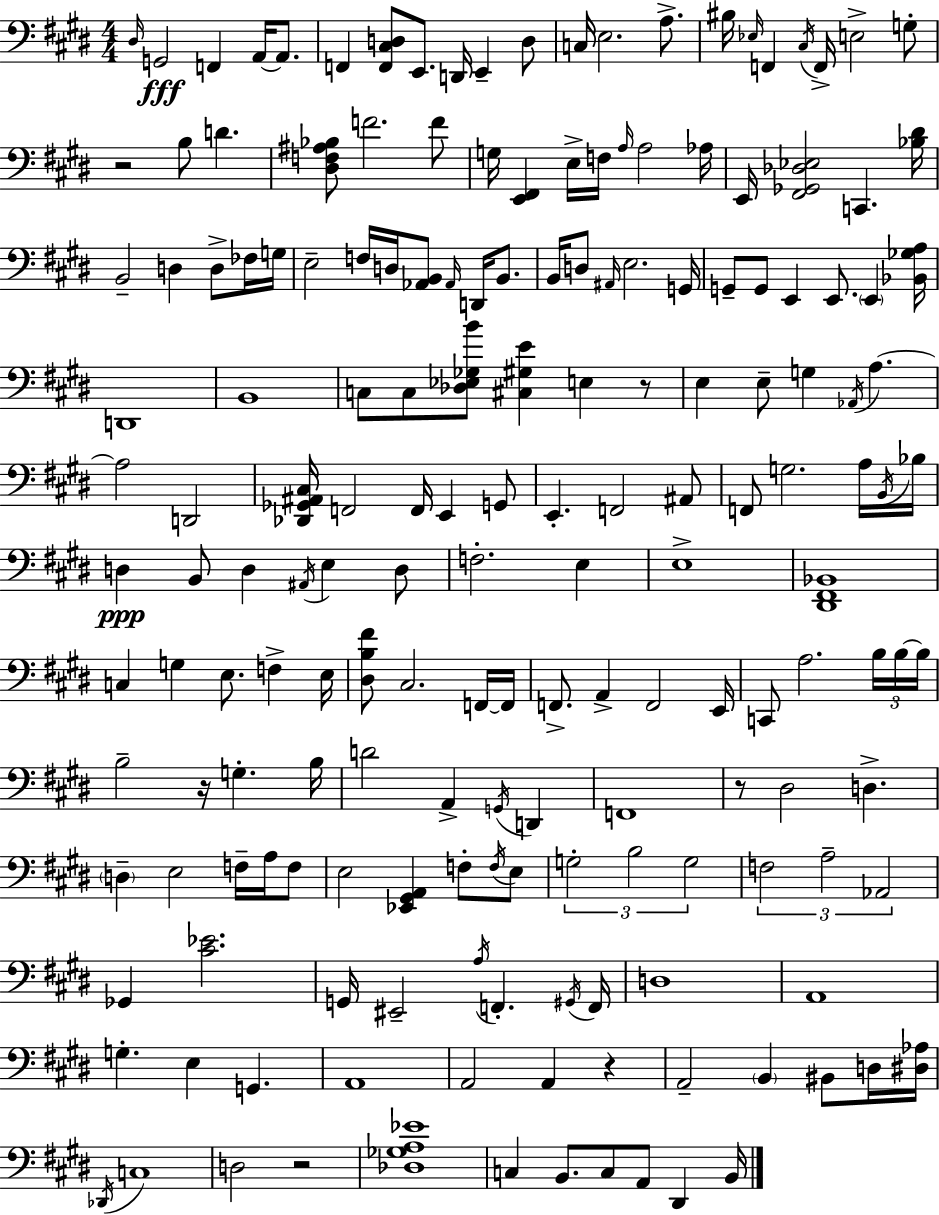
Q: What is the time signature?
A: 4/4